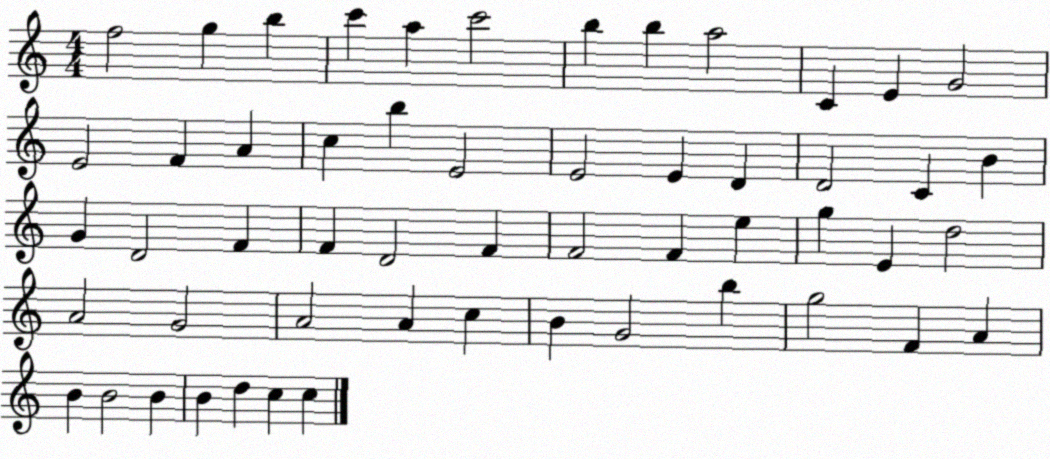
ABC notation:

X:1
T:
M:4/4
L:1/8
K:C
f4 g2 b2 | c'2 a2 c'4 | b2 b2 a4 | C2 E2 G4 |
E4 F2 A2 | c2 b2 E4 | E4 E2 D2 | D4 C2 B2 |
G2 D4 F2 | F2 D4 F2 | F4 F2 e2 | g2 E2 d4 |
A4 G4 | A4 A2 c2 | B2 G4 b2 | g4 F2 A2 |
B2 B4 B2 | B2 d2 c2 c2 |]